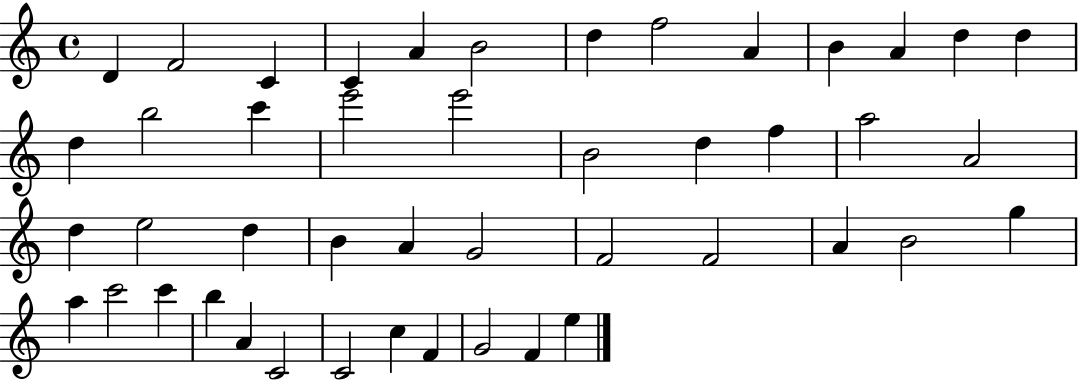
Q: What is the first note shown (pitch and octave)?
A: D4